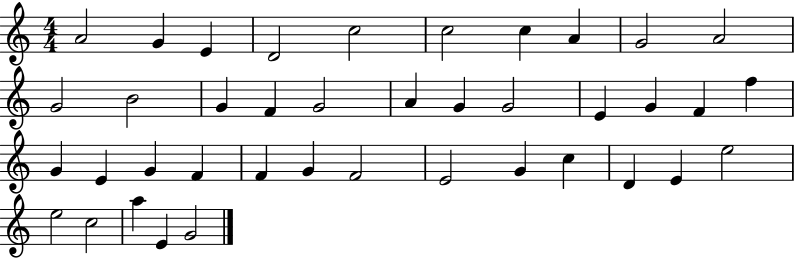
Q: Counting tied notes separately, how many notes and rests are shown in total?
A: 40